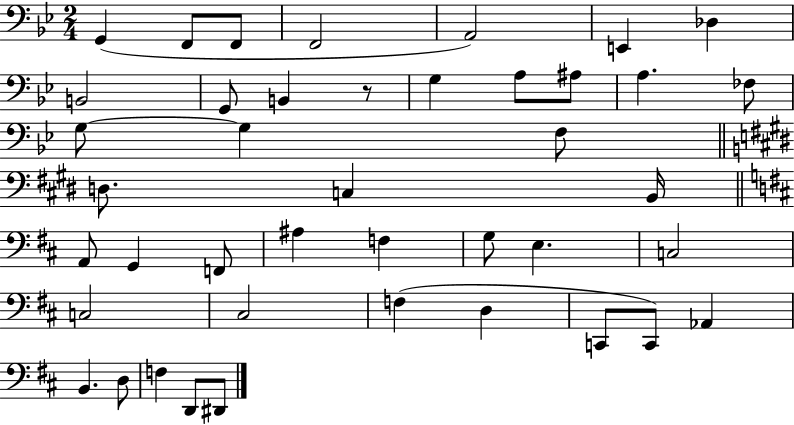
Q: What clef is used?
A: bass